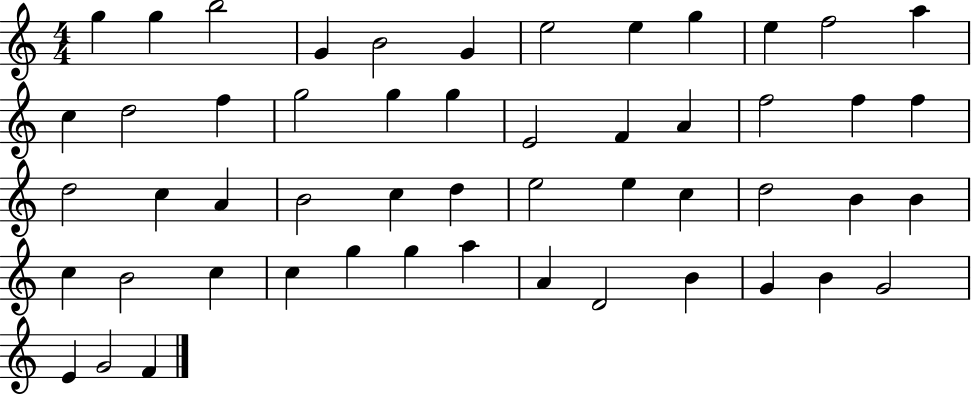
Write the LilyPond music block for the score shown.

{
  \clef treble
  \numericTimeSignature
  \time 4/4
  \key c \major
  g''4 g''4 b''2 | g'4 b'2 g'4 | e''2 e''4 g''4 | e''4 f''2 a''4 | \break c''4 d''2 f''4 | g''2 g''4 g''4 | e'2 f'4 a'4 | f''2 f''4 f''4 | \break d''2 c''4 a'4 | b'2 c''4 d''4 | e''2 e''4 c''4 | d''2 b'4 b'4 | \break c''4 b'2 c''4 | c''4 g''4 g''4 a''4 | a'4 d'2 b'4 | g'4 b'4 g'2 | \break e'4 g'2 f'4 | \bar "|."
}